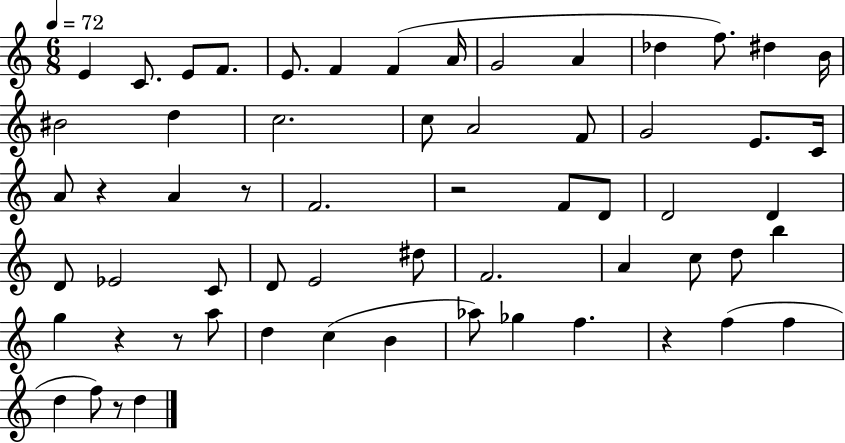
{
  \clef treble
  \numericTimeSignature
  \time 6/8
  \key c \major
  \tempo 4 = 72
  e'4 c'8. e'8 f'8. | e'8. f'4 f'4( a'16 | g'2 a'4 | des''4 f''8.) dis''4 b'16 | \break bis'2 d''4 | c''2. | c''8 a'2 f'8 | g'2 e'8. c'16 | \break a'8 r4 a'4 r8 | f'2. | r2 f'8 d'8 | d'2 d'4 | \break d'8 ees'2 c'8 | d'8 e'2 dis''8 | f'2. | a'4 c''8 d''8 b''4 | \break g''4 r4 r8 a''8 | d''4 c''4( b'4 | aes''8) ges''4 f''4. | r4 f''4( f''4 | \break d''4 f''8) r8 d''4 | \bar "|."
}